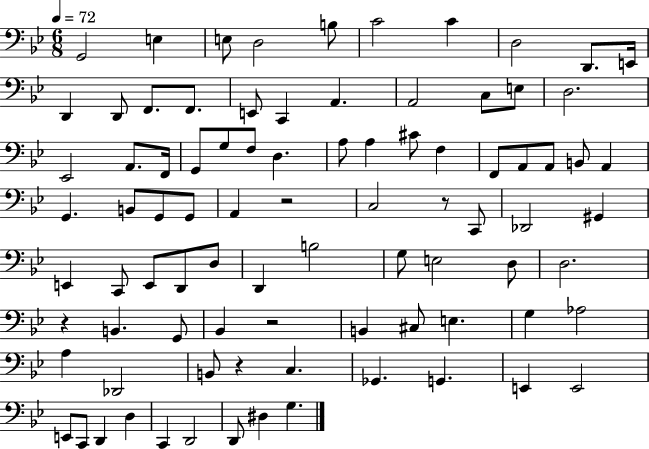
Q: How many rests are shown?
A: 5